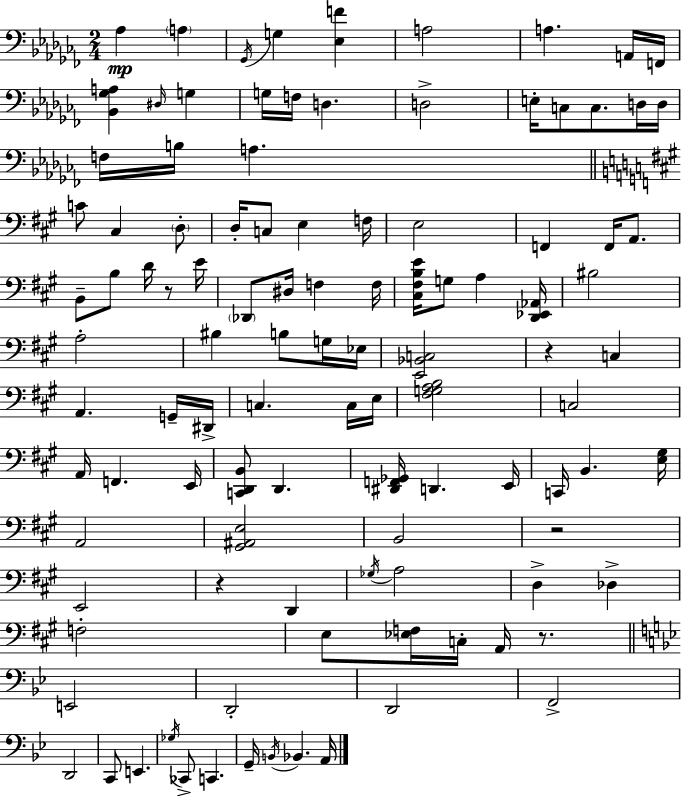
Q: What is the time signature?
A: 2/4